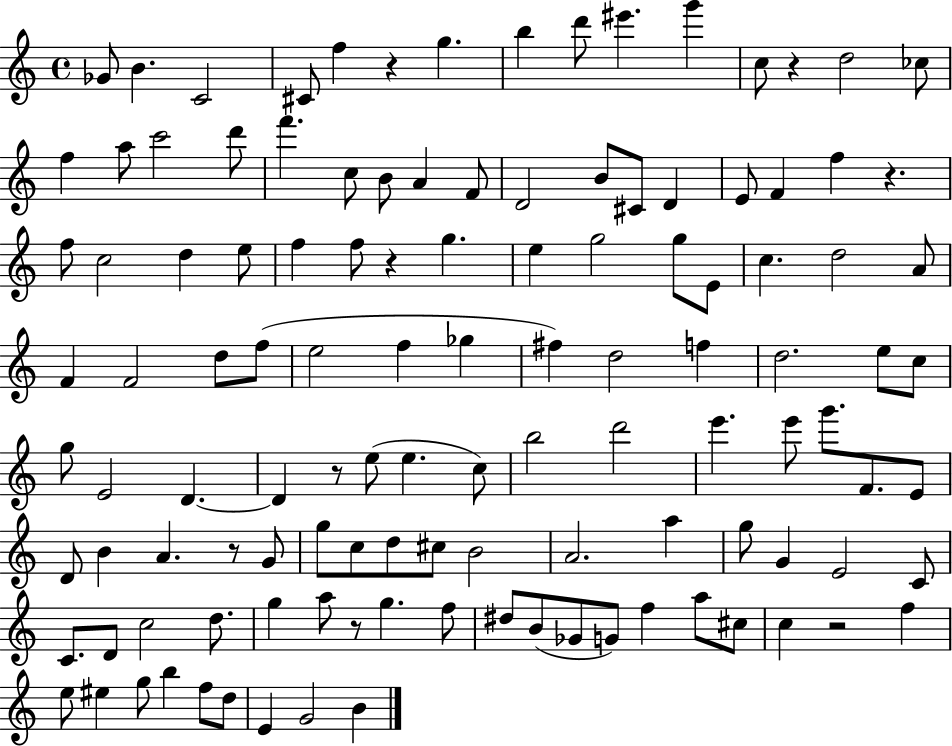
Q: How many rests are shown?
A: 8